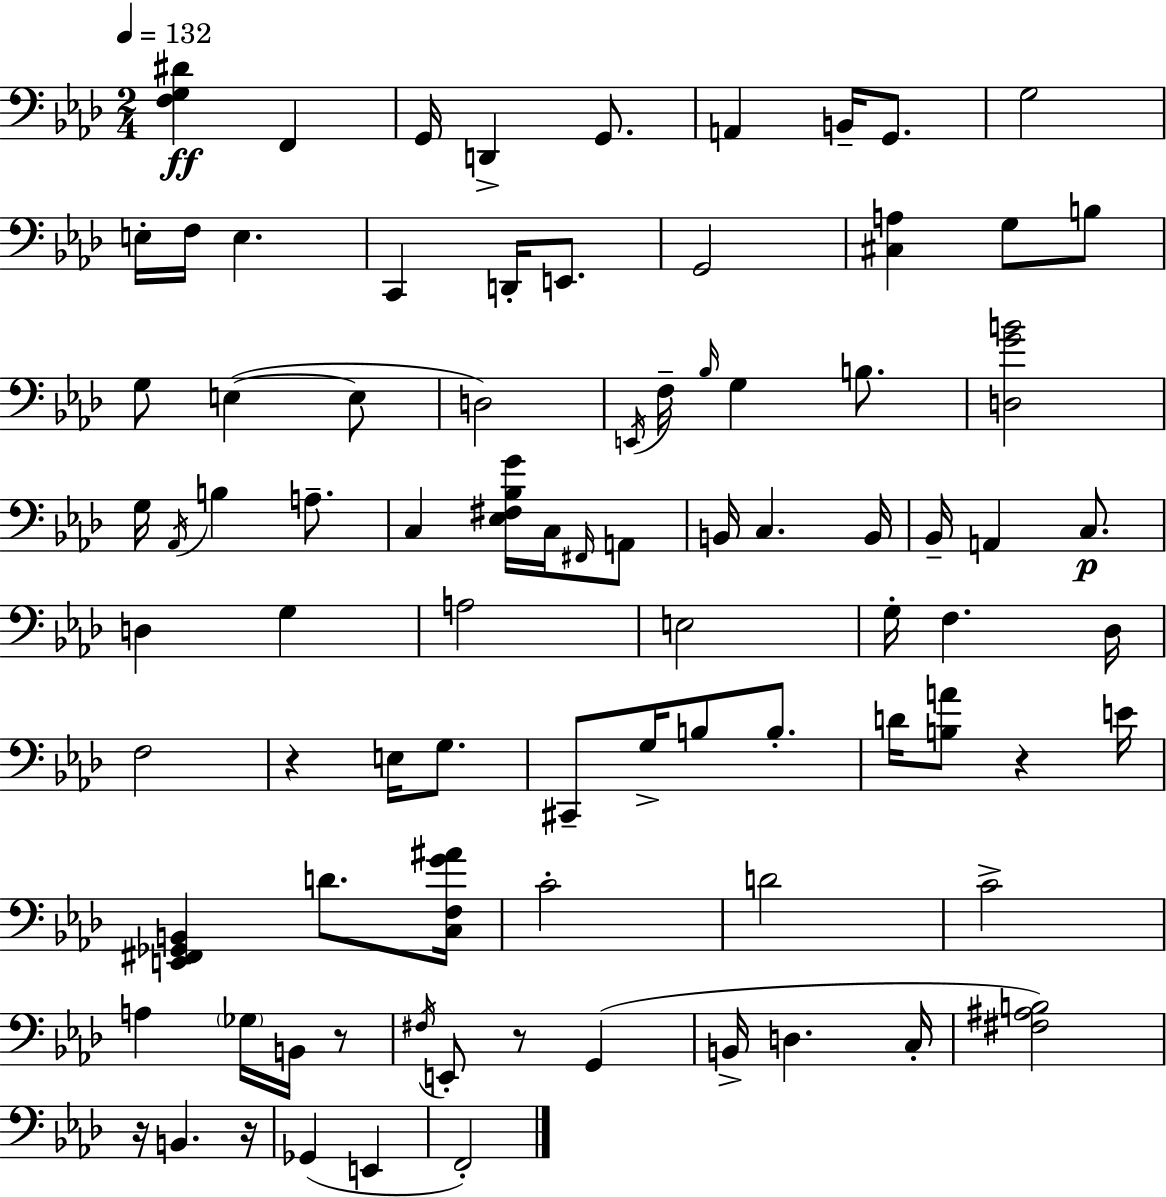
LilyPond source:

{
  \clef bass
  \numericTimeSignature
  \time 2/4
  \key f \minor
  \tempo 4 = 132
  <f g dis'>4\ff f,4 | g,16 d,4-> g,8. | a,4 b,16-- g,8. | g2 | \break e16-. f16 e4. | c,4 d,16-. e,8. | g,2 | <cis a>4 g8 b8 | \break g8 e4~( e8 | d2) | \acciaccatura { e,16 } f16-- \grace { bes16 } g4 b8. | <d g' b'>2 | \break g16 \acciaccatura { aes,16 } b4 a8.-- | c4 <ees fis bes g'>16 c16 \grace { fis,16 } a,8 | b,16 c4. b,16 | bes,16-- a,4 c8.\p | \break d4 g4 | a2 | e2 | g16-. f4. des16 | \break f2 | r4 e16 g8. | cis,8-- g16-> b8 b8.-. | d'16 <b a'>8 r4 e'16 | \break <e, fis, ges, b,>4 d'8. <c f g' ais'>16 | c'2-. | d'2 | c'2-> | \break a4 \parenthesize ges16 b,16 r8 | \acciaccatura { fis16 } e,8-. r8 g,4( | b,16-> d4. c16-. | <fis ais b>2) | \break r16 b,4. r16 | ges,4( e,4 | f,2-.) | \bar "|."
}